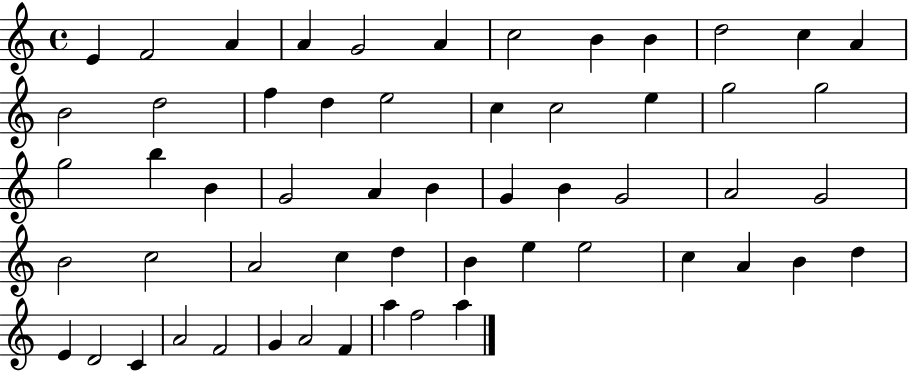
{
  \clef treble
  \time 4/4
  \defaultTimeSignature
  \key c \major
  e'4 f'2 a'4 | a'4 g'2 a'4 | c''2 b'4 b'4 | d''2 c''4 a'4 | \break b'2 d''2 | f''4 d''4 e''2 | c''4 c''2 e''4 | g''2 g''2 | \break g''2 b''4 b'4 | g'2 a'4 b'4 | g'4 b'4 g'2 | a'2 g'2 | \break b'2 c''2 | a'2 c''4 d''4 | b'4 e''4 e''2 | c''4 a'4 b'4 d''4 | \break e'4 d'2 c'4 | a'2 f'2 | g'4 a'2 f'4 | a''4 f''2 a''4 | \break \bar "|."
}